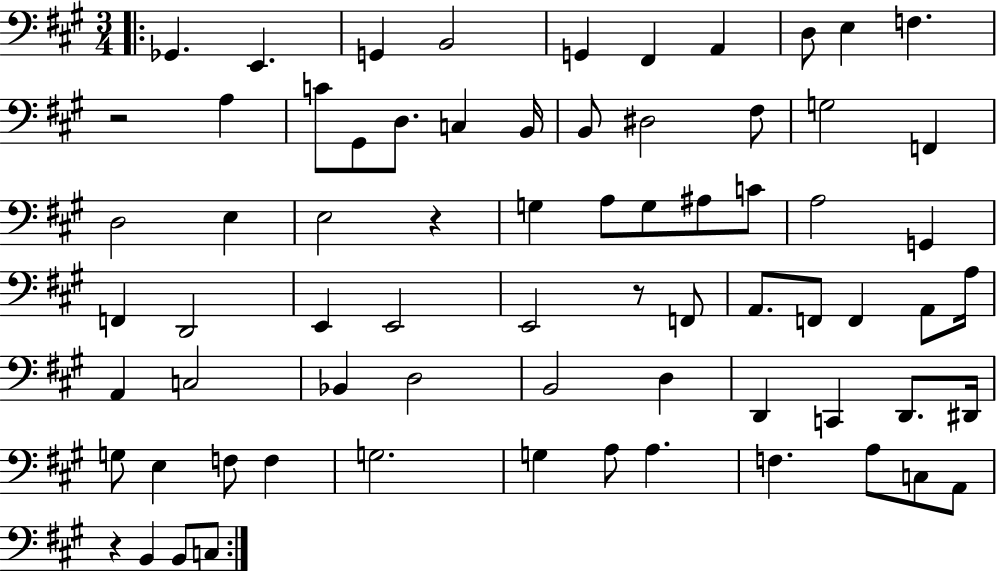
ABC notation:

X:1
T:
M:3/4
L:1/8
K:A clef=bass
|: _G,,3 E,,3 | =G,,2 B,,4 | =G,,2 F,,2 A,,2 | D, E,2 =F,3 |
z4 A,2 | =C G,, D,3/2 =C,2 B,,/2 | B,, ^D,4 F, | =G,4 =F,,2 |
D,4 E,2 | E,4 z2 | =G,2 A, =G, ^A, =C | A,4 =G,,2 |
=F,,2 D,,4 | E,,2 E,,4 | E,,4 z =F,, | A,,3/2 =F,, =F,,2 A,, A,/2 |
A,,2 =C,4 | _B,,2 D,4 | B,,4 D,2 | D,,2 =C,,2 D,,3/2 ^D,,/2 |
=G, E,2 =F, =F,2 | =G,6 | =G,2 A, A,3 | =F,3 A, =C, A,, |
z2 B,,2 B,, =C, :|